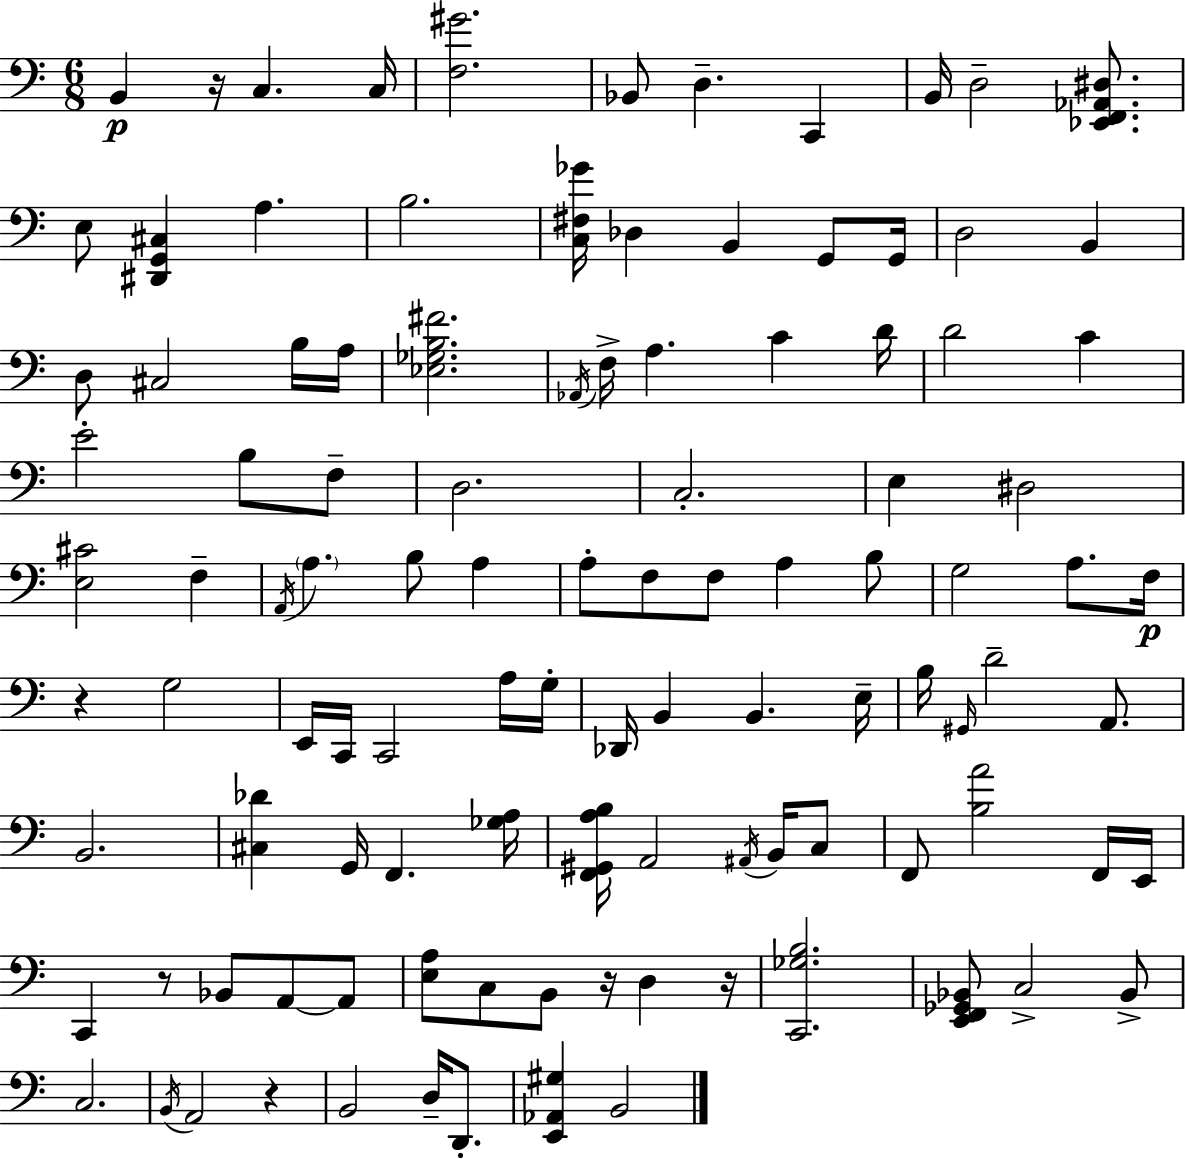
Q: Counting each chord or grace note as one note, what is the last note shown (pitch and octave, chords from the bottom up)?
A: B2